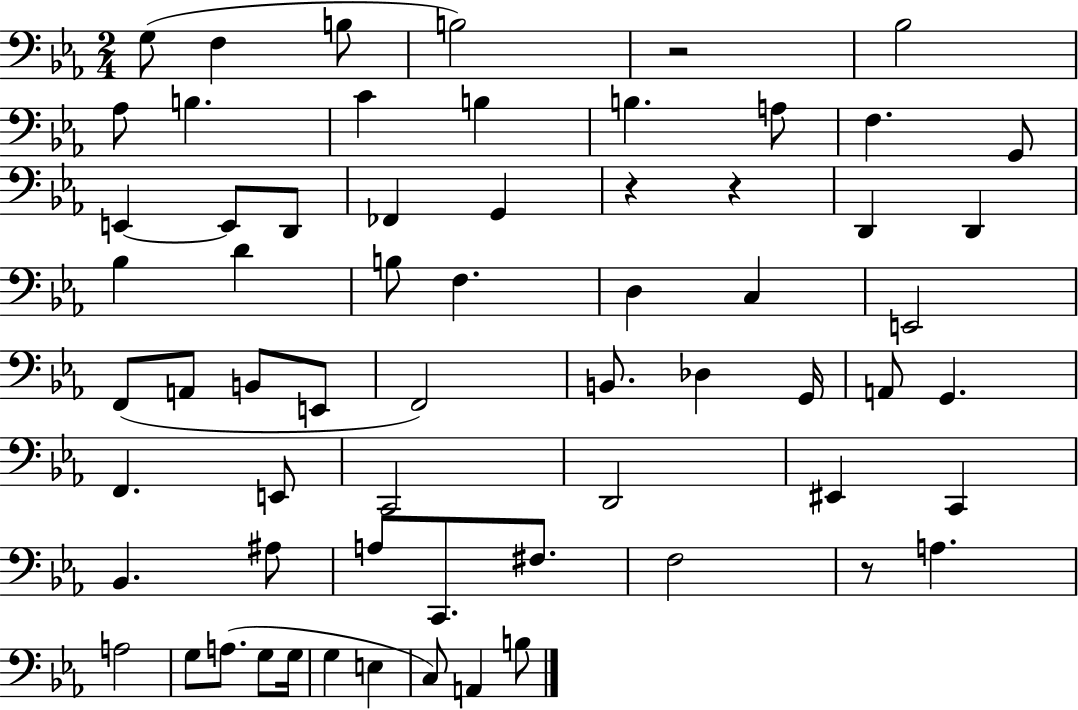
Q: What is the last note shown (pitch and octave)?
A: B3